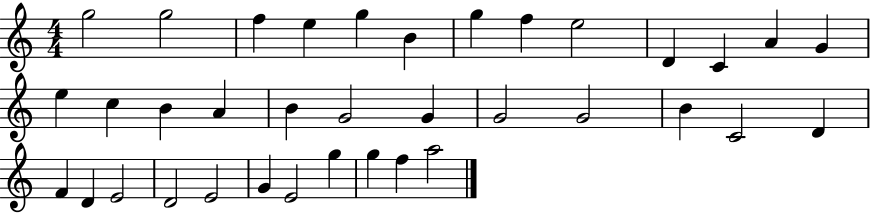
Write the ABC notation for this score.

X:1
T:
M:4/4
L:1/8
K:C
g4 g4 | f2 e2 g2 B2 | g2 f2 e4 | D2 C2 A2 G2 |
e2 c2 B2 A2 | B2 G4 G2 | G4 G4 | B2 C4 D2 |
F2 D2 E4 | D4 E4 | G2 E4 g2 | g2 f2 a4 |]